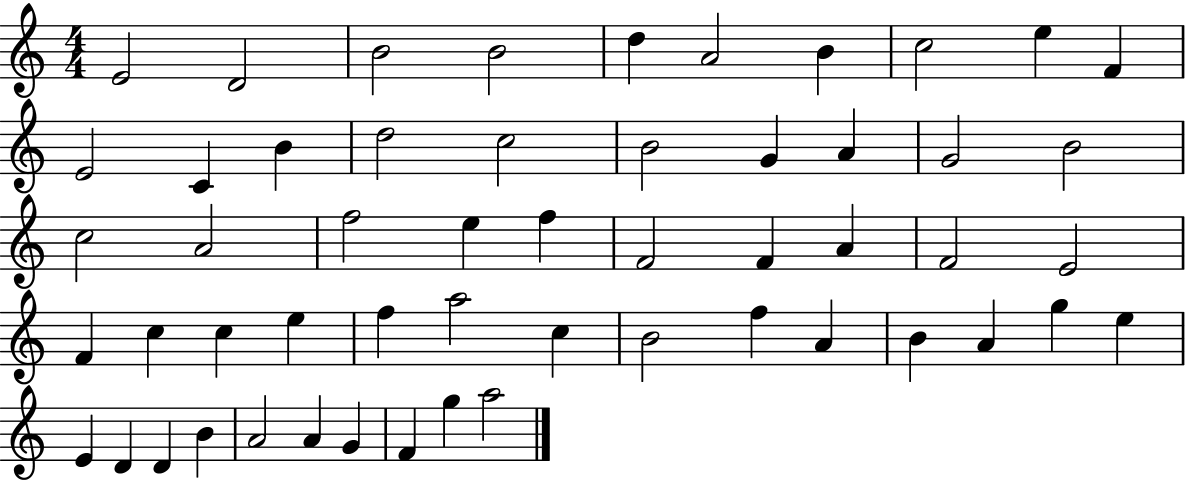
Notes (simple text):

E4/h D4/h B4/h B4/h D5/q A4/h B4/q C5/h E5/q F4/q E4/h C4/q B4/q D5/h C5/h B4/h G4/q A4/q G4/h B4/h C5/h A4/h F5/h E5/q F5/q F4/h F4/q A4/q F4/h E4/h F4/q C5/q C5/q E5/q F5/q A5/h C5/q B4/h F5/q A4/q B4/q A4/q G5/q E5/q E4/q D4/q D4/q B4/q A4/h A4/q G4/q F4/q G5/q A5/h